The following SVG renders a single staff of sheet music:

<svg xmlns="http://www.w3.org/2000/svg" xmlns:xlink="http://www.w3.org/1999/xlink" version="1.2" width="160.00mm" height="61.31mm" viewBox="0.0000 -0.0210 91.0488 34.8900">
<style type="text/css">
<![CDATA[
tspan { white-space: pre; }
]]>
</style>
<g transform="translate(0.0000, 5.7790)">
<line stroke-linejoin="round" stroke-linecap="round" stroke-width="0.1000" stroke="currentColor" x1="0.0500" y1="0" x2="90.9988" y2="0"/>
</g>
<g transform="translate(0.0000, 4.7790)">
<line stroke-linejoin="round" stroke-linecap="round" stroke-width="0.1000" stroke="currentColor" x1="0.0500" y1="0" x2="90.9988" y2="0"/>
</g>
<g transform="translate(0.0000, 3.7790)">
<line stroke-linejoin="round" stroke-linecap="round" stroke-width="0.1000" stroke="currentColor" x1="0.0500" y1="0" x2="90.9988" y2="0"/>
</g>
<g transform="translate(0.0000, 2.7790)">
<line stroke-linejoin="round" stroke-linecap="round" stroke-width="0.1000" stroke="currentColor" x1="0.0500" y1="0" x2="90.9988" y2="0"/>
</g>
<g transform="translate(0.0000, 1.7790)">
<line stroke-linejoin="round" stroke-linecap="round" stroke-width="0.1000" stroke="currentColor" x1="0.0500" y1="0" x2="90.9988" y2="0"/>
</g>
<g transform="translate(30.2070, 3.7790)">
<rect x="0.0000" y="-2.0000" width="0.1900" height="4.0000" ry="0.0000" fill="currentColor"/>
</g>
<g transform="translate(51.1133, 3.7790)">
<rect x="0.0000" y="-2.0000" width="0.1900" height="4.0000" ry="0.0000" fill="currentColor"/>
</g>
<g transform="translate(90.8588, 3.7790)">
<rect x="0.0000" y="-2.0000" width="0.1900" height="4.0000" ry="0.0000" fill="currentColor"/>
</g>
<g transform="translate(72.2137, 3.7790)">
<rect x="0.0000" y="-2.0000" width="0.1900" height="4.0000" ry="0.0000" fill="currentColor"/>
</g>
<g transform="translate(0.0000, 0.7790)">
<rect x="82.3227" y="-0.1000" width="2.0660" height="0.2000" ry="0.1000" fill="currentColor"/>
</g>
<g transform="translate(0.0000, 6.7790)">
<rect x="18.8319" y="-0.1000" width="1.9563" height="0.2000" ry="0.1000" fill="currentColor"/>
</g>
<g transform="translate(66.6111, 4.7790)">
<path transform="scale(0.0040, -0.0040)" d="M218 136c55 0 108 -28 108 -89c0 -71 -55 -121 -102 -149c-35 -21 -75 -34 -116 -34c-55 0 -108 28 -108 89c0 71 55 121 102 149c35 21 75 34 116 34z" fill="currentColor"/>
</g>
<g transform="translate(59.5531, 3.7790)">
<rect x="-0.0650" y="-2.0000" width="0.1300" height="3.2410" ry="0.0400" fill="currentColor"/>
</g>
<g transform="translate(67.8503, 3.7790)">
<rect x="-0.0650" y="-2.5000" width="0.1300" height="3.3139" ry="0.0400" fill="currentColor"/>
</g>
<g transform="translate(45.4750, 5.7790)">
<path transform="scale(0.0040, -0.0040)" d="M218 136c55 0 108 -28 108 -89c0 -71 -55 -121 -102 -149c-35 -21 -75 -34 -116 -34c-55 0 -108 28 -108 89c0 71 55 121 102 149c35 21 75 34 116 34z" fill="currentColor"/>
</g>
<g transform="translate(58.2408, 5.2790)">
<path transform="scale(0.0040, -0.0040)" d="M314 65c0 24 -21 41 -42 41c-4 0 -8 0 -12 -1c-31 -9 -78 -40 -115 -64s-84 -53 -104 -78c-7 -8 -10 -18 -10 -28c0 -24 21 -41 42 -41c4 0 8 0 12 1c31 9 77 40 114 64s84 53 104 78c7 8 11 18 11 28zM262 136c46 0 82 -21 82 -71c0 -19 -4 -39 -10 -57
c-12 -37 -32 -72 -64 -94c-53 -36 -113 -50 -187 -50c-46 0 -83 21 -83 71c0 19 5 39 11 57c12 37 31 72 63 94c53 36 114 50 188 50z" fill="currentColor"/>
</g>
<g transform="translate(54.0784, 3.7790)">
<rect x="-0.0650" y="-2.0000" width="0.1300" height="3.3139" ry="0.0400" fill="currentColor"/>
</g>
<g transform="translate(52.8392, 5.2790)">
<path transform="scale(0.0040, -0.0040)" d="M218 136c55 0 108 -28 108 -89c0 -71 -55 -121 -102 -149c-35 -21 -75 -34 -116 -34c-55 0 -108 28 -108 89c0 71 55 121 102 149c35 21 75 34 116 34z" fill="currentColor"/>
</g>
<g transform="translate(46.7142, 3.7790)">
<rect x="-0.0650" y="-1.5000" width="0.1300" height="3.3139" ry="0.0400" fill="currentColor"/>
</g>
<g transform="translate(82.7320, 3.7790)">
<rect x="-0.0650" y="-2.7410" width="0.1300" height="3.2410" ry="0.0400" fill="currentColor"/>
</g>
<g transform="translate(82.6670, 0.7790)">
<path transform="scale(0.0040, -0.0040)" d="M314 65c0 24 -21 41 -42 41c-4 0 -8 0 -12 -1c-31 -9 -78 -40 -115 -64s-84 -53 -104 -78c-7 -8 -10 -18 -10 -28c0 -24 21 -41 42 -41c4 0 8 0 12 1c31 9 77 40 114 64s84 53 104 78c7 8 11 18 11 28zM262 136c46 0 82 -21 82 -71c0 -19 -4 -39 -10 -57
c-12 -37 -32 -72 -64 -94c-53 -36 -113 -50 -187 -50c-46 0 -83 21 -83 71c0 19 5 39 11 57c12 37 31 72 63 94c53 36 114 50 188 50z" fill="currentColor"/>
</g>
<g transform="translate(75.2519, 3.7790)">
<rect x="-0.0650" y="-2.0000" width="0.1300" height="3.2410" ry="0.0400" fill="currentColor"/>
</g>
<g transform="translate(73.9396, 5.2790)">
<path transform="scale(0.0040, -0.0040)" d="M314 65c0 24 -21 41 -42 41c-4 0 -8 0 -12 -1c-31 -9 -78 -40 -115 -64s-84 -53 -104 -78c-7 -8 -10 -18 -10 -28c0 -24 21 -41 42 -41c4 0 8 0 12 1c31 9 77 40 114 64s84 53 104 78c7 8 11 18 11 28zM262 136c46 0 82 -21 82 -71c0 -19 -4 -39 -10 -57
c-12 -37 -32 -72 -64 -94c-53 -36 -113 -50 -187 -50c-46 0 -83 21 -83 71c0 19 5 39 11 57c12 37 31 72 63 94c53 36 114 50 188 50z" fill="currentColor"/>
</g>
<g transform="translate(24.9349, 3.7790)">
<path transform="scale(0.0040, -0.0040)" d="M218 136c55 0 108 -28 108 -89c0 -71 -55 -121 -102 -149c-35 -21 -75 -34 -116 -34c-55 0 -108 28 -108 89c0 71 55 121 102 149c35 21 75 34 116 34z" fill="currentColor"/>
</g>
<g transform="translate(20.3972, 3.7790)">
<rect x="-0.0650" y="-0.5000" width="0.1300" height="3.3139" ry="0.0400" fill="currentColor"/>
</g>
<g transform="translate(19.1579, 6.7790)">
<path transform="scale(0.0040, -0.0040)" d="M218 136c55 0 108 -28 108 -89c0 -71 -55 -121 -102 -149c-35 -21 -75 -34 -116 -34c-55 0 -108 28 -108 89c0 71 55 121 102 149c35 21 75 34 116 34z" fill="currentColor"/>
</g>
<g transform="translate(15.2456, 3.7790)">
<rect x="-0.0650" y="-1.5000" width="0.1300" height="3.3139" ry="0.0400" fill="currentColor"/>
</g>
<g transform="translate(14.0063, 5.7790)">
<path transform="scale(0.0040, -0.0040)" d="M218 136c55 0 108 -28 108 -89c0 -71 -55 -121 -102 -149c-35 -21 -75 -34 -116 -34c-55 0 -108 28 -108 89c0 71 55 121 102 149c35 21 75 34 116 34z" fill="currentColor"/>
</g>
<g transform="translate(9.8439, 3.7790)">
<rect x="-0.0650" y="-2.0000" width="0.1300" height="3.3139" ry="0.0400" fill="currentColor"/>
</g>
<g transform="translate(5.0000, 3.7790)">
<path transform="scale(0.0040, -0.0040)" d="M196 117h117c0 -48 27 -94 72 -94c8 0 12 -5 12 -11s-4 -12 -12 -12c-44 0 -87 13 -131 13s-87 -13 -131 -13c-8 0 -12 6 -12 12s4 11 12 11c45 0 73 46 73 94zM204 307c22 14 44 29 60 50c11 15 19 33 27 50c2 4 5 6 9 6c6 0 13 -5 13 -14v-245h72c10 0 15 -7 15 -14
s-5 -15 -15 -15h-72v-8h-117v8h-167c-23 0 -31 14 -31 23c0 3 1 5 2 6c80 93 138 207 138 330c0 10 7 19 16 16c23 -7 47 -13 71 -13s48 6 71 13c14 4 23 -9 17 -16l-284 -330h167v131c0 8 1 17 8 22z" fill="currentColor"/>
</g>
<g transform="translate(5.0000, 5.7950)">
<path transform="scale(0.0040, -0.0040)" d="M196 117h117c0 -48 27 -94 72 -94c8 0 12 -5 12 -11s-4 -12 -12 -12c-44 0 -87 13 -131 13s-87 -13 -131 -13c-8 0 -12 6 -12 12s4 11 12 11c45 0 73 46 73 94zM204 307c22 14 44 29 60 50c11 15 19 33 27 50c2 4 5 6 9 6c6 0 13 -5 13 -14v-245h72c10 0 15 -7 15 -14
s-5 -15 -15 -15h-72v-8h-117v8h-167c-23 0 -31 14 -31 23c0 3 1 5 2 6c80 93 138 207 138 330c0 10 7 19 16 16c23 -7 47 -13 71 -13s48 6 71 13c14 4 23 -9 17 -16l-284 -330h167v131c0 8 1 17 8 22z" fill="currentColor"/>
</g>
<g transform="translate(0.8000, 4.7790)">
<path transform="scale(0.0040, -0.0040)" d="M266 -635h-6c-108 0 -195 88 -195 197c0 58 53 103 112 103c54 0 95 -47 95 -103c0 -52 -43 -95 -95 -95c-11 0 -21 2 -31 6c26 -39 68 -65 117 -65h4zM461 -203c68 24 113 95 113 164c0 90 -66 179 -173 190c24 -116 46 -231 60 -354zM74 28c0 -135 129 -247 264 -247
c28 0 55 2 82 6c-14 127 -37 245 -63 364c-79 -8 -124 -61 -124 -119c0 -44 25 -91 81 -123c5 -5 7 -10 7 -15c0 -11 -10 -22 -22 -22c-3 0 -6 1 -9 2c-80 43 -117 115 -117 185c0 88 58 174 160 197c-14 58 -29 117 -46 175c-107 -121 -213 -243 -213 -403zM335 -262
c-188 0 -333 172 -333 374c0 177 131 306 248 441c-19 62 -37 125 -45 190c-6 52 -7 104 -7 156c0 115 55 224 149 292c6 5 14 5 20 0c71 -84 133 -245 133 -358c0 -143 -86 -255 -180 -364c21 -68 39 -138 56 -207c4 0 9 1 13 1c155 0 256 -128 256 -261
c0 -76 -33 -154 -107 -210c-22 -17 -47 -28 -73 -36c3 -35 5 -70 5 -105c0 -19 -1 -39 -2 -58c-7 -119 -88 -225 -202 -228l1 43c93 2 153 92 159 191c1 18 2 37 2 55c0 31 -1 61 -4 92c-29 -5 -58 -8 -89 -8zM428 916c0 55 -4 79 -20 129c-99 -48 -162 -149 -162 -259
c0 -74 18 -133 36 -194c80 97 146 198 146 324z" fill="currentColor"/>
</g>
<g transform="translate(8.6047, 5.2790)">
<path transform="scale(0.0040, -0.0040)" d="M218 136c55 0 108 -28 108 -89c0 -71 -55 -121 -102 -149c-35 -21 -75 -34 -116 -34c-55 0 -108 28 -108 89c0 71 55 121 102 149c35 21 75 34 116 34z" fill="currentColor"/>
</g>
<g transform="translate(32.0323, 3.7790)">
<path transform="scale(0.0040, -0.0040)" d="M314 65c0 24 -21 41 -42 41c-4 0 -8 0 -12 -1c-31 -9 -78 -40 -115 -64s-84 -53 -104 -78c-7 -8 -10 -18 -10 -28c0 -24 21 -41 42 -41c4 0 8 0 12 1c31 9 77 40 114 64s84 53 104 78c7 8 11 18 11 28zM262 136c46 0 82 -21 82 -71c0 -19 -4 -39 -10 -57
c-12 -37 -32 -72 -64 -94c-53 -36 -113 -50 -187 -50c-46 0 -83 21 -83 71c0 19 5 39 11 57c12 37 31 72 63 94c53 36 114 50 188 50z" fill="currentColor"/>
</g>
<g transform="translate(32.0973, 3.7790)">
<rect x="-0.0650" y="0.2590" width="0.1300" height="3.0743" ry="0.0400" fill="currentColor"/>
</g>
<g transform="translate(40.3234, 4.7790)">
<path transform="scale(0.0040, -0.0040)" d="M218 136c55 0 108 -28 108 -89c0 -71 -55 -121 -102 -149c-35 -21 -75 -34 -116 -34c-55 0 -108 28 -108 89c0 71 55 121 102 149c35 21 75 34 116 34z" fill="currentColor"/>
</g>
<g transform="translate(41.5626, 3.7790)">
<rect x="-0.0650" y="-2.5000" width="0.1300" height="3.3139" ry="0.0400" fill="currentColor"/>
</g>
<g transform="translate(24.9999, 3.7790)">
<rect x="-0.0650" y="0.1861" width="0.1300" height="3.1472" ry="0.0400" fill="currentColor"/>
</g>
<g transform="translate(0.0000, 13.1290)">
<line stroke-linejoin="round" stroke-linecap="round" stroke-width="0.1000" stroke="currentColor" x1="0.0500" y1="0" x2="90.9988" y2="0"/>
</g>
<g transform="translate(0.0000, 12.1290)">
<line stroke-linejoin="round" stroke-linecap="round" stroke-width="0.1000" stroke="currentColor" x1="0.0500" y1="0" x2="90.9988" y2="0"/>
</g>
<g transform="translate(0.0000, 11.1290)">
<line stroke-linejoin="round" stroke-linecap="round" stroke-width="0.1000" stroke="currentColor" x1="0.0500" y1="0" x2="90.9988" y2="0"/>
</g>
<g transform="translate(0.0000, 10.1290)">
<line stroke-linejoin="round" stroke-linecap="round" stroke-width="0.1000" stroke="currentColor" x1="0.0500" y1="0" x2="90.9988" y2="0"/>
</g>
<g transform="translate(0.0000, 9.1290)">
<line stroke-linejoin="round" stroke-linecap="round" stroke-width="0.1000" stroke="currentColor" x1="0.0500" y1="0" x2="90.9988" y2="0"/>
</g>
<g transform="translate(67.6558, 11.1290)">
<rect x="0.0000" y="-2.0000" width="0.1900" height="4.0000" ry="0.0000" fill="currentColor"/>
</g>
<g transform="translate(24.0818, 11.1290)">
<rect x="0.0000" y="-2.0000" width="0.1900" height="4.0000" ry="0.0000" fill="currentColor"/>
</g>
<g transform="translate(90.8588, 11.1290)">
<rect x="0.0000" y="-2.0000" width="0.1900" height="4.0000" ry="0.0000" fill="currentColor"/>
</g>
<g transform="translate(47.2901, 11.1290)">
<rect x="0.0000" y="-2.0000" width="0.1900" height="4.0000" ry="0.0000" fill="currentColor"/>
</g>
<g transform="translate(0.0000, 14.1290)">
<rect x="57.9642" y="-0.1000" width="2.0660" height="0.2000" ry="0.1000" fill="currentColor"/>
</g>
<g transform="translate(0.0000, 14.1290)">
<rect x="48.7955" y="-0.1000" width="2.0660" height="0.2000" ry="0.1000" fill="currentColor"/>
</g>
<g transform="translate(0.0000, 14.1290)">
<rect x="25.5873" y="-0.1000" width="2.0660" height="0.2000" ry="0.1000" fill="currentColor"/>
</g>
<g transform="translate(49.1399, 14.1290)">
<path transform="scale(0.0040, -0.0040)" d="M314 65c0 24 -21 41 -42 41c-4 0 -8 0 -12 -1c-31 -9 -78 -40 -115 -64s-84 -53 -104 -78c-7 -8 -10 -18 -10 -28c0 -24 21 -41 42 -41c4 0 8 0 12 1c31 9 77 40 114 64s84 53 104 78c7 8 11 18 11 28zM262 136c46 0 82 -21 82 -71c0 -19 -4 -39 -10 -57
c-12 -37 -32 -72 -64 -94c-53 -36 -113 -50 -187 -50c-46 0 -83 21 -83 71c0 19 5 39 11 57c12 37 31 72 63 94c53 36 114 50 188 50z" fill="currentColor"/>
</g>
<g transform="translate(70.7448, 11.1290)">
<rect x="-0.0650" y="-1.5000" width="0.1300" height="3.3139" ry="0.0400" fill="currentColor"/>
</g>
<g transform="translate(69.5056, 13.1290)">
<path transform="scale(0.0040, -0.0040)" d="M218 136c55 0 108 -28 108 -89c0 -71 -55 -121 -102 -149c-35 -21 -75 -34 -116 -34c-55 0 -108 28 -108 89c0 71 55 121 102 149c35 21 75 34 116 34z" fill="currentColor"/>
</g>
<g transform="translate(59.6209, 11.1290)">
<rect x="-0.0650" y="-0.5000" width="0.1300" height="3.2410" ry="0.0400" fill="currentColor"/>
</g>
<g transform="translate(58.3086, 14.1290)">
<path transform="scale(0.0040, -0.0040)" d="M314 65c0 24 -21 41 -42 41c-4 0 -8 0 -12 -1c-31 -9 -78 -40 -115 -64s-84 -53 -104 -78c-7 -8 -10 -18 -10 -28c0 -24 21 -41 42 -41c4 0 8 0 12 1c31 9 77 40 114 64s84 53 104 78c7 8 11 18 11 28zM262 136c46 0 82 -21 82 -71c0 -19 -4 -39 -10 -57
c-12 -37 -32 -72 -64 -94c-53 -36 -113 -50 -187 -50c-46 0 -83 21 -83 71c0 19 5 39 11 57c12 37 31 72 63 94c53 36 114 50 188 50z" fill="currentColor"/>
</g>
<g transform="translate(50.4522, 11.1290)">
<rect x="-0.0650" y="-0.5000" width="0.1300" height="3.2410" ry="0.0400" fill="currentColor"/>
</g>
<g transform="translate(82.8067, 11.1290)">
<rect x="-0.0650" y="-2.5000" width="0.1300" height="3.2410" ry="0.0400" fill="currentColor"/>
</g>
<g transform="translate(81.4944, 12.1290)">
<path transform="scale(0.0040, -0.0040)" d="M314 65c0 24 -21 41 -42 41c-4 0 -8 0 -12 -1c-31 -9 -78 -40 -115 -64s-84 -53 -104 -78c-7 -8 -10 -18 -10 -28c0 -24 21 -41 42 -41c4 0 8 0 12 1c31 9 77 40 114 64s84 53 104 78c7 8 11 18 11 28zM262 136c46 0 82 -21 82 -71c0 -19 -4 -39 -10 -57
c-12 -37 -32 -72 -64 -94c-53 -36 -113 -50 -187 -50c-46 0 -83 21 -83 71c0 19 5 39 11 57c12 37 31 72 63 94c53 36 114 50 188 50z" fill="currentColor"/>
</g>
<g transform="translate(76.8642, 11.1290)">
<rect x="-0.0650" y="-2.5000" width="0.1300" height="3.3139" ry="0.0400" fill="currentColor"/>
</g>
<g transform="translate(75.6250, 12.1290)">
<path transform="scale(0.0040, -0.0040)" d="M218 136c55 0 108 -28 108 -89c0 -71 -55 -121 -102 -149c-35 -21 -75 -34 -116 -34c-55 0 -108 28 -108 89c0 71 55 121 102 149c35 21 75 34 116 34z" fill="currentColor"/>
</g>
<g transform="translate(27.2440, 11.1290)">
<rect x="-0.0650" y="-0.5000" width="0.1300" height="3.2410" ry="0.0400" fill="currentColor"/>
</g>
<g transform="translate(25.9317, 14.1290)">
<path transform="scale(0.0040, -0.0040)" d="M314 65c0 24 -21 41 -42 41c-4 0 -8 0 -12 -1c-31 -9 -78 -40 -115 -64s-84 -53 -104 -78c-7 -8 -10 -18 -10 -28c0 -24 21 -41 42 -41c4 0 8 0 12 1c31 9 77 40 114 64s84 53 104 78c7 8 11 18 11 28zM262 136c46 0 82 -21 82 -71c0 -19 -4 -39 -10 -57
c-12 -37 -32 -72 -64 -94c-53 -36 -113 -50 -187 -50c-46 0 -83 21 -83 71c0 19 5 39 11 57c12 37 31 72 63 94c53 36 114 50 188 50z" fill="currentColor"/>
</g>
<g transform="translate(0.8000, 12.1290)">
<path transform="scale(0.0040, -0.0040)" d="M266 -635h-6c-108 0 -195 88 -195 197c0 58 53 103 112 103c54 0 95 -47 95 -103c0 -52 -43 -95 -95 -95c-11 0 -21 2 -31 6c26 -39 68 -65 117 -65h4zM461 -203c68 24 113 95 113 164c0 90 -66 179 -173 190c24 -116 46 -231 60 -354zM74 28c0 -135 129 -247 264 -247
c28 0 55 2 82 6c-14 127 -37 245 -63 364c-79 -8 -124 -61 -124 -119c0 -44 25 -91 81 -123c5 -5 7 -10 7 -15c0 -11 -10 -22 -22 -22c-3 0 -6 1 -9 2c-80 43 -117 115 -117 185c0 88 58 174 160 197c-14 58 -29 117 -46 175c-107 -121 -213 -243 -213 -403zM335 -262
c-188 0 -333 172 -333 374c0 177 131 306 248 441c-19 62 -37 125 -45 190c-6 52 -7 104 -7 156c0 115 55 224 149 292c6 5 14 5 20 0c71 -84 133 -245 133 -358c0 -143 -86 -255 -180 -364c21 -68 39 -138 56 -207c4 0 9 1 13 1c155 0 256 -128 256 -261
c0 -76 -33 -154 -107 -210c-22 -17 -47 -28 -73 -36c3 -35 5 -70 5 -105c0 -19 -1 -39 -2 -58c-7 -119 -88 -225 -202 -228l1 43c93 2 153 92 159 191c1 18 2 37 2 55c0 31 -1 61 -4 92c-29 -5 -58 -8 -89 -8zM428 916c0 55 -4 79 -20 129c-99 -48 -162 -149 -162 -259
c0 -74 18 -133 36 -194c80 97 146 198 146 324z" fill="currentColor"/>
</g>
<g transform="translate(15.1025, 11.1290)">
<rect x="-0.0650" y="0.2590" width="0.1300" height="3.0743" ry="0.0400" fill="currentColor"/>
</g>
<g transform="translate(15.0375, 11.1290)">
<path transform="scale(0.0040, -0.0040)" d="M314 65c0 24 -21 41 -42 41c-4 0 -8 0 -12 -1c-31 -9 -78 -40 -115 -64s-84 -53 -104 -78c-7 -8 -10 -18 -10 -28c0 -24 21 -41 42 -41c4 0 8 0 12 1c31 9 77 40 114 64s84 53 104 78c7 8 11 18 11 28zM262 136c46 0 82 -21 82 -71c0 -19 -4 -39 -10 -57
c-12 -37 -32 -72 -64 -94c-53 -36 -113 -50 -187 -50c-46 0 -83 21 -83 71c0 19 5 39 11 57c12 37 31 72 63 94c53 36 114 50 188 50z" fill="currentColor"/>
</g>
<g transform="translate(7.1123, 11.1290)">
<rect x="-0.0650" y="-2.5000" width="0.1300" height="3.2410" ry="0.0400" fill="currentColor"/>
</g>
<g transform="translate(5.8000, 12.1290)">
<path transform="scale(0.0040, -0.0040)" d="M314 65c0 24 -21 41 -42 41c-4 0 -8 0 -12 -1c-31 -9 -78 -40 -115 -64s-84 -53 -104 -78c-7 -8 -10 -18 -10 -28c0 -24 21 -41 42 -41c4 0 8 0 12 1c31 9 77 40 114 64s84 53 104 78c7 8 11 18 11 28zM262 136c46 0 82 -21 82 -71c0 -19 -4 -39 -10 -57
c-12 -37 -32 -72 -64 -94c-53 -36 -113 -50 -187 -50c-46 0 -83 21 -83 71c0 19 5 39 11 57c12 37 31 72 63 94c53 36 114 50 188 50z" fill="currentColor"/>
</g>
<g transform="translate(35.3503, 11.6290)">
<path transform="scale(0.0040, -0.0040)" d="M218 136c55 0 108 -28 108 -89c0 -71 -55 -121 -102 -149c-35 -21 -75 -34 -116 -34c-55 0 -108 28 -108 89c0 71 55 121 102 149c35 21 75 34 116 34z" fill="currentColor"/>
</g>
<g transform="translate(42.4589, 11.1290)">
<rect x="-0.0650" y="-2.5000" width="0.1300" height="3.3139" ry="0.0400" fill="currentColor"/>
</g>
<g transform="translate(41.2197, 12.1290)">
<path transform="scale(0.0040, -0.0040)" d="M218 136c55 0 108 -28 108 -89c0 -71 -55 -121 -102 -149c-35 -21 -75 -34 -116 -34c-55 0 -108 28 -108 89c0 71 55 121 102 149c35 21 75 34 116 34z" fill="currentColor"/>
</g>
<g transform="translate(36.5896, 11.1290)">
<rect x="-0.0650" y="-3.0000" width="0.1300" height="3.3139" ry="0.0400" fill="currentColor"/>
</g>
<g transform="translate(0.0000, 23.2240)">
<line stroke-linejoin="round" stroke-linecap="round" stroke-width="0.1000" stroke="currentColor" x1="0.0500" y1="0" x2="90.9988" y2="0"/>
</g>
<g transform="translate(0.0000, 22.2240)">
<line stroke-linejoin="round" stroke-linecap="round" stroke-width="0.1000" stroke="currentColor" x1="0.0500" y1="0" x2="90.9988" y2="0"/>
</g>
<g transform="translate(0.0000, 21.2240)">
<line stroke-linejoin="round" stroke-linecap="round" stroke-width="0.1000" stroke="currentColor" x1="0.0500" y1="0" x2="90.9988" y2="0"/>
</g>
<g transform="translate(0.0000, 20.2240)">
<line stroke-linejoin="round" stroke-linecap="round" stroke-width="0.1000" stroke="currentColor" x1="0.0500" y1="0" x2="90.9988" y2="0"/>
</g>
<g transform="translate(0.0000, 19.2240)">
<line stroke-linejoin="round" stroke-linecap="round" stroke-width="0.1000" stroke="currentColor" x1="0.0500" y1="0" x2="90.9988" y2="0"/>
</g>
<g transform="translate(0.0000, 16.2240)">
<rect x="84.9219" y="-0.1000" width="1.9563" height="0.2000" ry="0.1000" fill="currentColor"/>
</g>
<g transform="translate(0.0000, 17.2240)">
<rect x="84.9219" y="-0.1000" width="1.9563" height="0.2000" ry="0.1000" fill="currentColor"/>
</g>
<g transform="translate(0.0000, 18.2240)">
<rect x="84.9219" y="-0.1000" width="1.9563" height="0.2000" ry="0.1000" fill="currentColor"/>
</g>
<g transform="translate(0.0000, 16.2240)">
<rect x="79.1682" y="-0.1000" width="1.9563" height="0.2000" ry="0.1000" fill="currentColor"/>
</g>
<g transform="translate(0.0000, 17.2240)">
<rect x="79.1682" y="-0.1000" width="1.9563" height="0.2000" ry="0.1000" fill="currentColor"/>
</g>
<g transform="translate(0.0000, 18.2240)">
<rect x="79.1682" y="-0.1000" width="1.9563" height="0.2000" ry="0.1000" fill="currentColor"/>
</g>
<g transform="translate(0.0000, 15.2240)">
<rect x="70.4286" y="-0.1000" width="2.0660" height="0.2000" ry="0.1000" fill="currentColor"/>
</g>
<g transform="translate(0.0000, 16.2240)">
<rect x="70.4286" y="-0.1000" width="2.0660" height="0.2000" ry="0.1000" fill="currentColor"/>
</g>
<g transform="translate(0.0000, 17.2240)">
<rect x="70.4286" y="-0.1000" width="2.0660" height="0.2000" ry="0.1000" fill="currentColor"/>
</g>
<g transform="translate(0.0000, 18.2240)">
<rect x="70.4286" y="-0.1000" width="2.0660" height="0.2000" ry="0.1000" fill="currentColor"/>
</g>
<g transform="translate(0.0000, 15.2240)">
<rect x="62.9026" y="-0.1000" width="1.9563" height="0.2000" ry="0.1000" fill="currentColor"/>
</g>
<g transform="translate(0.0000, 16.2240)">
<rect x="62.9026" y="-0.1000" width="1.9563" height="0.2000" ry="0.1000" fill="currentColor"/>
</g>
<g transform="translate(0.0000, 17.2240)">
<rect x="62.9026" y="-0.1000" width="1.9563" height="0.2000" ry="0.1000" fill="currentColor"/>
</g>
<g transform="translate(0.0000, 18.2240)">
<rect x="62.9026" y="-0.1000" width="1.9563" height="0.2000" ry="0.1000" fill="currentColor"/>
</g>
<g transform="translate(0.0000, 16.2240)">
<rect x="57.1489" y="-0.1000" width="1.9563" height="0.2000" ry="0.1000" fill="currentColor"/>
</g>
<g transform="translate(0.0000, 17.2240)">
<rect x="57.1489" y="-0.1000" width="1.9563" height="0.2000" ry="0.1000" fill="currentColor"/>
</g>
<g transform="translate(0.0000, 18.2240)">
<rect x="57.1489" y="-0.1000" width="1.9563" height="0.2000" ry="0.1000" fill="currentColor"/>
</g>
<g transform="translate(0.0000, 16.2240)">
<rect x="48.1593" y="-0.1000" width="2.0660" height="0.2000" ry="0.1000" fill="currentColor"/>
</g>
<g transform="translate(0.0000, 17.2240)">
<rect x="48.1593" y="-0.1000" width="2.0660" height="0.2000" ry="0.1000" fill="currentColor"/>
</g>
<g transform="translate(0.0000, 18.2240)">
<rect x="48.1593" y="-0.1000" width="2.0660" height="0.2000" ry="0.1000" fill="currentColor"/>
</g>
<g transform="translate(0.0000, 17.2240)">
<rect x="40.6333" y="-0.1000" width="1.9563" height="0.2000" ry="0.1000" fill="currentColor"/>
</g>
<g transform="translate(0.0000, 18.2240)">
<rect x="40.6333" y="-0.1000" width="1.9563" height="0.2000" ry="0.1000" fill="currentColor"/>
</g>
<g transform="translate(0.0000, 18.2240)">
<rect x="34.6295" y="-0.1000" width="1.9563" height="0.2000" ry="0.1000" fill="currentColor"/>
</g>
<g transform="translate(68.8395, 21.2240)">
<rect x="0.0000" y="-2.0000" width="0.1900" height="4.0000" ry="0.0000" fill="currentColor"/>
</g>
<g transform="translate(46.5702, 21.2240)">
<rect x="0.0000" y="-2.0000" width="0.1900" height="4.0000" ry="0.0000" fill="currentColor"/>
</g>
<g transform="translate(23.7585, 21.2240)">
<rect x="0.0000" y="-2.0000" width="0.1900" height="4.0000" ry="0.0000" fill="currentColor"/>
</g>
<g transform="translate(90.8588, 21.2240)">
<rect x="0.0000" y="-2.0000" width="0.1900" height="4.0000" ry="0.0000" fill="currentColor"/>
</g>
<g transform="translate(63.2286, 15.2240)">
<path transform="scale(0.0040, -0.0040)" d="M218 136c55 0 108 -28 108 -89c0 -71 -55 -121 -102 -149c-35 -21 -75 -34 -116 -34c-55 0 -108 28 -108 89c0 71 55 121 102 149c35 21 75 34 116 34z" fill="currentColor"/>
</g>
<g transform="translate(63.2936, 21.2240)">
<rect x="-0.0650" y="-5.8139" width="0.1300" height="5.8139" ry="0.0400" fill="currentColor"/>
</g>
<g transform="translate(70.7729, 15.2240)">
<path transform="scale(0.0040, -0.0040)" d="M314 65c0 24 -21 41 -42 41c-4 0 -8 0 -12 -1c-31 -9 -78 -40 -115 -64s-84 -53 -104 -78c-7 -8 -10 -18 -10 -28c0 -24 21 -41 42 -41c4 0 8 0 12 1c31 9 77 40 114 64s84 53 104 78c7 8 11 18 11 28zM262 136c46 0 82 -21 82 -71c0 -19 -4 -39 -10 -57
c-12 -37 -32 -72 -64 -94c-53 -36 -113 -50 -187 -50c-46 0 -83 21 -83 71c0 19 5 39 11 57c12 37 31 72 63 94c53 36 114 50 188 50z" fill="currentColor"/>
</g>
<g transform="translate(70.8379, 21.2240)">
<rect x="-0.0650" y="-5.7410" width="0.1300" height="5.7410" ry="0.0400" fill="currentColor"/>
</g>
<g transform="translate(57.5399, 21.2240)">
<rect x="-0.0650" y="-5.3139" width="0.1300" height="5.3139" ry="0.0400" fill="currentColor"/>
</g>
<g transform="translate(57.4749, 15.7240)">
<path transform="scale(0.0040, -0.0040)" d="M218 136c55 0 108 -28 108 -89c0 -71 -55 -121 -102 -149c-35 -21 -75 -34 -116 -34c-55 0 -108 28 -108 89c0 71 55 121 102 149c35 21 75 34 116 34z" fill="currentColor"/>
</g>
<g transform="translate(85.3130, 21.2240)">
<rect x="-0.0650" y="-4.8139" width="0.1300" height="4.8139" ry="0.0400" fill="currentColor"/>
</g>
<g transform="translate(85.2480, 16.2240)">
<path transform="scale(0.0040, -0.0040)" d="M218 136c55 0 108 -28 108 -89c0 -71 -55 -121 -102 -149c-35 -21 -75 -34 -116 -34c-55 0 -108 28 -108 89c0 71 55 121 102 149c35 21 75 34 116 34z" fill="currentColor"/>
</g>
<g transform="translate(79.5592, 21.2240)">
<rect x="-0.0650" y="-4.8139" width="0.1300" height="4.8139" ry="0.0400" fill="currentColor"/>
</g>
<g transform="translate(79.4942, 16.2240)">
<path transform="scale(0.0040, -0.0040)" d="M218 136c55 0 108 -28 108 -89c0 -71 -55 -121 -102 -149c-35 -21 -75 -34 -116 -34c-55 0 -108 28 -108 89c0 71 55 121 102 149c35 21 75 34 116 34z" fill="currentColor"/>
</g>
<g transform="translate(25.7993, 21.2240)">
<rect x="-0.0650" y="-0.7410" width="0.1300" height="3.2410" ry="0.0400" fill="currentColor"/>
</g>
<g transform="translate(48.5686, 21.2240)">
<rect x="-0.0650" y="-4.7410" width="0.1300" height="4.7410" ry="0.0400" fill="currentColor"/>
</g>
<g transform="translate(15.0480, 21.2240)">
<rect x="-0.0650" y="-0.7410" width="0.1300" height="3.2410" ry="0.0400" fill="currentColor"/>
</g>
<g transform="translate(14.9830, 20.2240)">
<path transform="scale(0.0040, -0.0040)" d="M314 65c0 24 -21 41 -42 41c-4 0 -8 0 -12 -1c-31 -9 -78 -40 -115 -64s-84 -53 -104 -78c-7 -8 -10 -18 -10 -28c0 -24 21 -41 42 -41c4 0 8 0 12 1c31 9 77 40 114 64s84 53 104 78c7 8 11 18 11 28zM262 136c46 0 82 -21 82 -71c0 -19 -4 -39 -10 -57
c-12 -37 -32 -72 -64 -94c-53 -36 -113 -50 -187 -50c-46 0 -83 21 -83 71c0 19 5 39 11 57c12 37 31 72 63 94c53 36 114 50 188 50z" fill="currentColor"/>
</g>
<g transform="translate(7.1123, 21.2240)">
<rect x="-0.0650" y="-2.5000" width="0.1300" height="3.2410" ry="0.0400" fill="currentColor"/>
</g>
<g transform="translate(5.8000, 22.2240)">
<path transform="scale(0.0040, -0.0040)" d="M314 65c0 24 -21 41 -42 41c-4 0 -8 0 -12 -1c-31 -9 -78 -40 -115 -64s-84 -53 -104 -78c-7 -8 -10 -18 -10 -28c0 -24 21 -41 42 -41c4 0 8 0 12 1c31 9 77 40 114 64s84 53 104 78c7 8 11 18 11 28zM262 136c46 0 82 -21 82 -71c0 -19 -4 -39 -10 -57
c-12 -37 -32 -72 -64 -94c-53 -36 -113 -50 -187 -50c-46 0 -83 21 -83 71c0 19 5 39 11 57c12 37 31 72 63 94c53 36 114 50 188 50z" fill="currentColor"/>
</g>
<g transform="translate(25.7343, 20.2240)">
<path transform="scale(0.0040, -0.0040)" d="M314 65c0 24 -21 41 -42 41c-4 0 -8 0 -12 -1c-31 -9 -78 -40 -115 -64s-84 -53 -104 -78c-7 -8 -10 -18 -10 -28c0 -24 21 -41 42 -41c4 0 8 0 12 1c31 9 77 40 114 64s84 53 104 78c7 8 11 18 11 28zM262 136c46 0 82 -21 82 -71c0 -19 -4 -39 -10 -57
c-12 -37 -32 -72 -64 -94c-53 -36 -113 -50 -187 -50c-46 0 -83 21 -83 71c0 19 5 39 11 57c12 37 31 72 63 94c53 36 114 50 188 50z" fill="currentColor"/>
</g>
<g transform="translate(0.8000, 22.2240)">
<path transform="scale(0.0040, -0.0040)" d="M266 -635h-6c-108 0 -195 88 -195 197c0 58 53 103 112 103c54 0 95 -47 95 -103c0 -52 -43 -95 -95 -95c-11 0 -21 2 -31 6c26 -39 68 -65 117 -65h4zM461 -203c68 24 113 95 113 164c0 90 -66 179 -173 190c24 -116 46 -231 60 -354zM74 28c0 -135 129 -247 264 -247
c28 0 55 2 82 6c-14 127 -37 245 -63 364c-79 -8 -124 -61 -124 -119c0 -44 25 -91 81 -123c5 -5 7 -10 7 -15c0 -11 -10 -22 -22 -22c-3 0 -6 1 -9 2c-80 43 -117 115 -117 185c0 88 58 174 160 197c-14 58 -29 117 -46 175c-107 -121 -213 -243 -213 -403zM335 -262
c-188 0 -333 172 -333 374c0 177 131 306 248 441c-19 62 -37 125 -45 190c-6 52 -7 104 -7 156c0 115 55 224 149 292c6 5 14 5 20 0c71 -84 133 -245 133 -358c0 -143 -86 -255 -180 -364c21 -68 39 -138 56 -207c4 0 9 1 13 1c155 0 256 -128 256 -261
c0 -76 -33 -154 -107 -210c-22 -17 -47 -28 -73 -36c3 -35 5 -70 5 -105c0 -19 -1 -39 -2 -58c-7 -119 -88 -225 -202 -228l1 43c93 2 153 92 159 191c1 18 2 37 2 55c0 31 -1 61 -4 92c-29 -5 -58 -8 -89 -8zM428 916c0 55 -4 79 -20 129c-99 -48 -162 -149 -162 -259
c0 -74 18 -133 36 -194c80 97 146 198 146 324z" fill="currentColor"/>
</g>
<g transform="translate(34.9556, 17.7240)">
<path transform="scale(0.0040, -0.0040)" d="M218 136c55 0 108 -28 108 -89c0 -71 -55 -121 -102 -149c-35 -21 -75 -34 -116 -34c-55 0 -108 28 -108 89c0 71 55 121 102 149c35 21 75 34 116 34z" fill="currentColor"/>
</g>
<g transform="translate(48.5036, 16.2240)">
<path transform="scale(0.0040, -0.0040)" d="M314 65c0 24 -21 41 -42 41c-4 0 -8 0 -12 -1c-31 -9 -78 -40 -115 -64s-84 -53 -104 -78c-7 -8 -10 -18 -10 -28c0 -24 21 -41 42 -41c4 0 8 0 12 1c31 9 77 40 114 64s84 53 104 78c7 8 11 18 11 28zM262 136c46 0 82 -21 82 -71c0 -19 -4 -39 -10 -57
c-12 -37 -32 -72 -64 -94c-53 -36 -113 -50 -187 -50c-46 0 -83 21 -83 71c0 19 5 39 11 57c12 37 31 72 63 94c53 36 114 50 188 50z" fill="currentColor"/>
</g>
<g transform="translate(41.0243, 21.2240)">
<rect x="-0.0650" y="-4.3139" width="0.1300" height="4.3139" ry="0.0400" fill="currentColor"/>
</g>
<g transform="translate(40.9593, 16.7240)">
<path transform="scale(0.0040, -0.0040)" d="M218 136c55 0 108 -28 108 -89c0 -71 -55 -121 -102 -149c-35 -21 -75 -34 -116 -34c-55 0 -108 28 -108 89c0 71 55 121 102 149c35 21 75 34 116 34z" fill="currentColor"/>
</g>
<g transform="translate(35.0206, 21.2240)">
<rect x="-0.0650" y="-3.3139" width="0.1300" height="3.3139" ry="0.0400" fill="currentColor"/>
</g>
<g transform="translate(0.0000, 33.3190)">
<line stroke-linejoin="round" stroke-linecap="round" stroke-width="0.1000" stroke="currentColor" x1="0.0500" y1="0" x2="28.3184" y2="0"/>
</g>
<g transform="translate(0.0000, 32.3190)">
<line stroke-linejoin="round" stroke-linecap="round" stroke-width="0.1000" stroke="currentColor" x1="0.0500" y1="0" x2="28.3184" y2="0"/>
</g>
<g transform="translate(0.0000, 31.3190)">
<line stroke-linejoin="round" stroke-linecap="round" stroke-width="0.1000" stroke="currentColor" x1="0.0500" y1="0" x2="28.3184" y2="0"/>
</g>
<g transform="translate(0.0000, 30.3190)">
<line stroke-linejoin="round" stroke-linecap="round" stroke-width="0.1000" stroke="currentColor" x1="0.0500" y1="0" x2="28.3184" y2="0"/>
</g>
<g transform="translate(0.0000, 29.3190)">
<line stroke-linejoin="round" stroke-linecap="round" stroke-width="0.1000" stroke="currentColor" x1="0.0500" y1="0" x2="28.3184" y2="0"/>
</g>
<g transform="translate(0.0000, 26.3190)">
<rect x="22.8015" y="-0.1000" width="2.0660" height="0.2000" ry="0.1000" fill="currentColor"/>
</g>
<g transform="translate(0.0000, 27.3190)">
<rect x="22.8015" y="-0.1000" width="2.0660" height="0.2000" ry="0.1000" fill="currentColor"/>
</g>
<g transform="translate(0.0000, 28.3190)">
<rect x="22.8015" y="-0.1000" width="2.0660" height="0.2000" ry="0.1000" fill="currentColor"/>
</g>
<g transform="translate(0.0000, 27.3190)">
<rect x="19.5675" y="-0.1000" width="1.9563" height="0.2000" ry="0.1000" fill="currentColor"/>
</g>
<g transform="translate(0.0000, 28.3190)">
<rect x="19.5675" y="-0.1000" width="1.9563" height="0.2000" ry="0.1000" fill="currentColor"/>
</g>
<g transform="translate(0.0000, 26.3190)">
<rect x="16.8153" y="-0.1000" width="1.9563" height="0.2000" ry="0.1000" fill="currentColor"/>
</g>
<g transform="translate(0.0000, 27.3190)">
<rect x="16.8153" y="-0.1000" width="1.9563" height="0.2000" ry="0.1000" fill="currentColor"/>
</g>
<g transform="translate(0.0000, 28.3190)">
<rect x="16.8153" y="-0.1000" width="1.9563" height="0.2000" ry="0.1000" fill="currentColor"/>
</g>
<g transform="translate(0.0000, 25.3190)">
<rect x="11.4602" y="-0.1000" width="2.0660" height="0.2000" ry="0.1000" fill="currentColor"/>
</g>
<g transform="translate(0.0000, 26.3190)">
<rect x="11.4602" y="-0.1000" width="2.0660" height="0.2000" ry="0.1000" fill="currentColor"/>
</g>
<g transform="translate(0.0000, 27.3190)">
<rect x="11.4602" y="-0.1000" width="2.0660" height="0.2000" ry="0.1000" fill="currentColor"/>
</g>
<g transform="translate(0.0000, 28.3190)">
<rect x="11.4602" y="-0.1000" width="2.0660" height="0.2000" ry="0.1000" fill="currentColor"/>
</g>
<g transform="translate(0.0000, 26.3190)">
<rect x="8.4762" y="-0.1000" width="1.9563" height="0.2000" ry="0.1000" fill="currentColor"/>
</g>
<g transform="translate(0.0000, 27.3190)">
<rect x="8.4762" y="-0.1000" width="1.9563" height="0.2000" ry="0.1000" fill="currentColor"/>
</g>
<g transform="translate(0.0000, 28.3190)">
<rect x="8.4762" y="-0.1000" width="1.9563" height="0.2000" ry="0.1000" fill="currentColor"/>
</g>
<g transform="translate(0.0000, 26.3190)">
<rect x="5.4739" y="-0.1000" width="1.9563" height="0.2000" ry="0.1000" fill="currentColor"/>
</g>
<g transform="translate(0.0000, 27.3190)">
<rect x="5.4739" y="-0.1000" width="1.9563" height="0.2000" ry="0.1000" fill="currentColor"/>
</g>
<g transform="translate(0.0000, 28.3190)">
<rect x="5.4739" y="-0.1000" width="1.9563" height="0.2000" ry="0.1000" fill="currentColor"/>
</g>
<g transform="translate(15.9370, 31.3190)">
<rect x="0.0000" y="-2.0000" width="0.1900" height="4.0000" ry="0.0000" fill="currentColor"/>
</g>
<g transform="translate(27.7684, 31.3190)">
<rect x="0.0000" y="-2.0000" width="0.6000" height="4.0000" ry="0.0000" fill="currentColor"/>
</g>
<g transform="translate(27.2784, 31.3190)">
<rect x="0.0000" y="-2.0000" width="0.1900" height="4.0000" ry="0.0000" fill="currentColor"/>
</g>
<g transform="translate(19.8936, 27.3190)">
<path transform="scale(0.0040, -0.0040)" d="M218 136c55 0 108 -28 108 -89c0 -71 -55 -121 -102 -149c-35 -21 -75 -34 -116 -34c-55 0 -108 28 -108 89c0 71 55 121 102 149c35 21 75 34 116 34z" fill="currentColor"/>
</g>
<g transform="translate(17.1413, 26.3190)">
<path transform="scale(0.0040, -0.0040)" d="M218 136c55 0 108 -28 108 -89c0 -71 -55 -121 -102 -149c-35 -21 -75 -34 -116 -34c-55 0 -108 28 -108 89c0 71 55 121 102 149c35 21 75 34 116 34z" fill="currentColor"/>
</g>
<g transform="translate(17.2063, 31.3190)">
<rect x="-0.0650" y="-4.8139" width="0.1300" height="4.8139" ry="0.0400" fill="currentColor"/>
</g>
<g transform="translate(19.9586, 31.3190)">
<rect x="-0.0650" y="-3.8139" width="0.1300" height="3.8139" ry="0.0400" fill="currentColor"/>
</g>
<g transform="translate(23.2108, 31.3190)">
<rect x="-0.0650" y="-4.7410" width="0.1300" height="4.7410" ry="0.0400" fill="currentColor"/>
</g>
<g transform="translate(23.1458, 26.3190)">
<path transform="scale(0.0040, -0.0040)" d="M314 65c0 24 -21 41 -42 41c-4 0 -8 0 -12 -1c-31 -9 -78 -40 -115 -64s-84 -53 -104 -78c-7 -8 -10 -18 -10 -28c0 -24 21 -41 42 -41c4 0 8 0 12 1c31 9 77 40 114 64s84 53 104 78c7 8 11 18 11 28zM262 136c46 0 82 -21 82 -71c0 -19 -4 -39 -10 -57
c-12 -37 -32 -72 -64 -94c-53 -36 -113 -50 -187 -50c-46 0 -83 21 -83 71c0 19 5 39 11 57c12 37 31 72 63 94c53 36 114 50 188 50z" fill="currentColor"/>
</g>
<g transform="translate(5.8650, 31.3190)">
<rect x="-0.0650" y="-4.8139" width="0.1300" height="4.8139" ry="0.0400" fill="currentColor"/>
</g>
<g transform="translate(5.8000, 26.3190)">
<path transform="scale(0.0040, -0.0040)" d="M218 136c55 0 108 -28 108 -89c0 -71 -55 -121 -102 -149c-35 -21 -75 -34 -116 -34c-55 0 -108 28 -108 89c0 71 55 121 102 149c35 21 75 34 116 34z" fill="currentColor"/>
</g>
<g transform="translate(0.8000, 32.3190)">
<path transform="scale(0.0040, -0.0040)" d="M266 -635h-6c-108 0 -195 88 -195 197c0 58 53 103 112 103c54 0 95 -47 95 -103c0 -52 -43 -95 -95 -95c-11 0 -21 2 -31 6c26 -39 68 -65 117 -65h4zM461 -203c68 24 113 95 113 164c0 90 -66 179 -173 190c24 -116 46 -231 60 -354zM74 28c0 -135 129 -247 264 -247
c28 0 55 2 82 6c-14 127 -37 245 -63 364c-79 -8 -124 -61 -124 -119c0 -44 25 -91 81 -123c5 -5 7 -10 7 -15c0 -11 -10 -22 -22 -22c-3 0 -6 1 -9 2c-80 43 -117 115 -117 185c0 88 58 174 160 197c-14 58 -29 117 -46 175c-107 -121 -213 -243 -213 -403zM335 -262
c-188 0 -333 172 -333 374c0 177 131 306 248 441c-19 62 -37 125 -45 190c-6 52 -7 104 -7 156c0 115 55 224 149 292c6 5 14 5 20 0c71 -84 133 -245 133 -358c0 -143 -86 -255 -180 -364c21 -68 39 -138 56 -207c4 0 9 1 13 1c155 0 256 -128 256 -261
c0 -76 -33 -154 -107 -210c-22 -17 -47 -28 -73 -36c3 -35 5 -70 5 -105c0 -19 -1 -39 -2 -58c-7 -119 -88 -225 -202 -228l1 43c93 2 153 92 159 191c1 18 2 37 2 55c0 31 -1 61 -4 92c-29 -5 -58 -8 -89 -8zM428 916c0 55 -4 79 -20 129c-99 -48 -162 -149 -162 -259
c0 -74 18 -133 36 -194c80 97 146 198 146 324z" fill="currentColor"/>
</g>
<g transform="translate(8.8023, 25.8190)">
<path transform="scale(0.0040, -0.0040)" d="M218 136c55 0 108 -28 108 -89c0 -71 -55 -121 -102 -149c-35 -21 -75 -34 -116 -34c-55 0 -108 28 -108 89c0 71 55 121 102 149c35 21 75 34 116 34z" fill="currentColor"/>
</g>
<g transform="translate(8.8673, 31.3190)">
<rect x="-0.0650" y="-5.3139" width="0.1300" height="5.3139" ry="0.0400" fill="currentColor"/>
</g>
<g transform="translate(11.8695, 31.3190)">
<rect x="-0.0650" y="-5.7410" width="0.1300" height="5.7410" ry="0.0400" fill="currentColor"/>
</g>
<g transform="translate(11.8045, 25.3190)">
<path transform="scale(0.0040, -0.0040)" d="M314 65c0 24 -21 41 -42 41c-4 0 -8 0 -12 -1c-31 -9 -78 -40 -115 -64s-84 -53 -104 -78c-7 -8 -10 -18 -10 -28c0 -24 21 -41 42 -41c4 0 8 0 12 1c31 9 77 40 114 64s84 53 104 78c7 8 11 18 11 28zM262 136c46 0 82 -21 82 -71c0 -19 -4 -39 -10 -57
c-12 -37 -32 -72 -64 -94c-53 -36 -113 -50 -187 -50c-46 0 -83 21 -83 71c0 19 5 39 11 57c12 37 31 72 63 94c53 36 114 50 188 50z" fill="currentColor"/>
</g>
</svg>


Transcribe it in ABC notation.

X:1
T:
M:4/4
L:1/8
K:C
F2 E2 C2 B2 | B4 G2 E2 | F2 F4 G2 | F4 a4 |
G4 B4 | C4 A2 G2 | C4 C4 | E2 G2 G4 |
G4 d4 | d4 b2 d'2 | e'4 f'2 g'2 | g'4 e'2 e'2 |
e'2 f'2 g'4 | e'2 c'2 e'4 |]